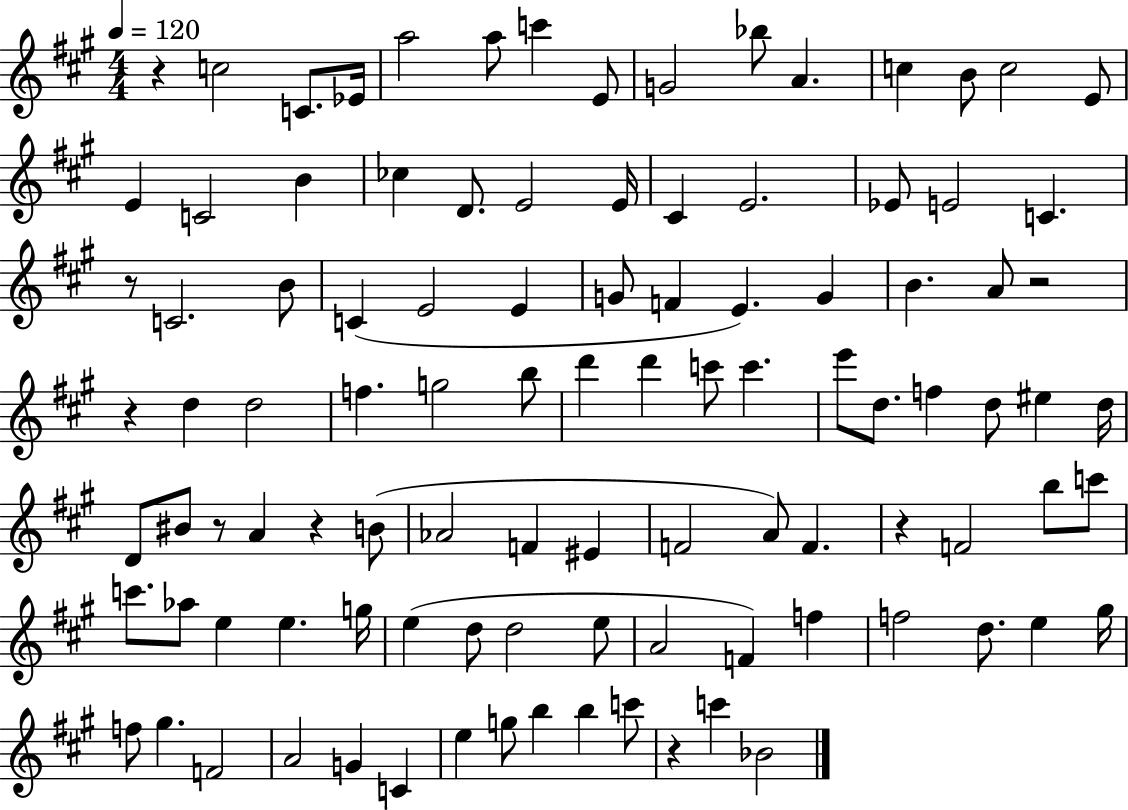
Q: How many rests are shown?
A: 8